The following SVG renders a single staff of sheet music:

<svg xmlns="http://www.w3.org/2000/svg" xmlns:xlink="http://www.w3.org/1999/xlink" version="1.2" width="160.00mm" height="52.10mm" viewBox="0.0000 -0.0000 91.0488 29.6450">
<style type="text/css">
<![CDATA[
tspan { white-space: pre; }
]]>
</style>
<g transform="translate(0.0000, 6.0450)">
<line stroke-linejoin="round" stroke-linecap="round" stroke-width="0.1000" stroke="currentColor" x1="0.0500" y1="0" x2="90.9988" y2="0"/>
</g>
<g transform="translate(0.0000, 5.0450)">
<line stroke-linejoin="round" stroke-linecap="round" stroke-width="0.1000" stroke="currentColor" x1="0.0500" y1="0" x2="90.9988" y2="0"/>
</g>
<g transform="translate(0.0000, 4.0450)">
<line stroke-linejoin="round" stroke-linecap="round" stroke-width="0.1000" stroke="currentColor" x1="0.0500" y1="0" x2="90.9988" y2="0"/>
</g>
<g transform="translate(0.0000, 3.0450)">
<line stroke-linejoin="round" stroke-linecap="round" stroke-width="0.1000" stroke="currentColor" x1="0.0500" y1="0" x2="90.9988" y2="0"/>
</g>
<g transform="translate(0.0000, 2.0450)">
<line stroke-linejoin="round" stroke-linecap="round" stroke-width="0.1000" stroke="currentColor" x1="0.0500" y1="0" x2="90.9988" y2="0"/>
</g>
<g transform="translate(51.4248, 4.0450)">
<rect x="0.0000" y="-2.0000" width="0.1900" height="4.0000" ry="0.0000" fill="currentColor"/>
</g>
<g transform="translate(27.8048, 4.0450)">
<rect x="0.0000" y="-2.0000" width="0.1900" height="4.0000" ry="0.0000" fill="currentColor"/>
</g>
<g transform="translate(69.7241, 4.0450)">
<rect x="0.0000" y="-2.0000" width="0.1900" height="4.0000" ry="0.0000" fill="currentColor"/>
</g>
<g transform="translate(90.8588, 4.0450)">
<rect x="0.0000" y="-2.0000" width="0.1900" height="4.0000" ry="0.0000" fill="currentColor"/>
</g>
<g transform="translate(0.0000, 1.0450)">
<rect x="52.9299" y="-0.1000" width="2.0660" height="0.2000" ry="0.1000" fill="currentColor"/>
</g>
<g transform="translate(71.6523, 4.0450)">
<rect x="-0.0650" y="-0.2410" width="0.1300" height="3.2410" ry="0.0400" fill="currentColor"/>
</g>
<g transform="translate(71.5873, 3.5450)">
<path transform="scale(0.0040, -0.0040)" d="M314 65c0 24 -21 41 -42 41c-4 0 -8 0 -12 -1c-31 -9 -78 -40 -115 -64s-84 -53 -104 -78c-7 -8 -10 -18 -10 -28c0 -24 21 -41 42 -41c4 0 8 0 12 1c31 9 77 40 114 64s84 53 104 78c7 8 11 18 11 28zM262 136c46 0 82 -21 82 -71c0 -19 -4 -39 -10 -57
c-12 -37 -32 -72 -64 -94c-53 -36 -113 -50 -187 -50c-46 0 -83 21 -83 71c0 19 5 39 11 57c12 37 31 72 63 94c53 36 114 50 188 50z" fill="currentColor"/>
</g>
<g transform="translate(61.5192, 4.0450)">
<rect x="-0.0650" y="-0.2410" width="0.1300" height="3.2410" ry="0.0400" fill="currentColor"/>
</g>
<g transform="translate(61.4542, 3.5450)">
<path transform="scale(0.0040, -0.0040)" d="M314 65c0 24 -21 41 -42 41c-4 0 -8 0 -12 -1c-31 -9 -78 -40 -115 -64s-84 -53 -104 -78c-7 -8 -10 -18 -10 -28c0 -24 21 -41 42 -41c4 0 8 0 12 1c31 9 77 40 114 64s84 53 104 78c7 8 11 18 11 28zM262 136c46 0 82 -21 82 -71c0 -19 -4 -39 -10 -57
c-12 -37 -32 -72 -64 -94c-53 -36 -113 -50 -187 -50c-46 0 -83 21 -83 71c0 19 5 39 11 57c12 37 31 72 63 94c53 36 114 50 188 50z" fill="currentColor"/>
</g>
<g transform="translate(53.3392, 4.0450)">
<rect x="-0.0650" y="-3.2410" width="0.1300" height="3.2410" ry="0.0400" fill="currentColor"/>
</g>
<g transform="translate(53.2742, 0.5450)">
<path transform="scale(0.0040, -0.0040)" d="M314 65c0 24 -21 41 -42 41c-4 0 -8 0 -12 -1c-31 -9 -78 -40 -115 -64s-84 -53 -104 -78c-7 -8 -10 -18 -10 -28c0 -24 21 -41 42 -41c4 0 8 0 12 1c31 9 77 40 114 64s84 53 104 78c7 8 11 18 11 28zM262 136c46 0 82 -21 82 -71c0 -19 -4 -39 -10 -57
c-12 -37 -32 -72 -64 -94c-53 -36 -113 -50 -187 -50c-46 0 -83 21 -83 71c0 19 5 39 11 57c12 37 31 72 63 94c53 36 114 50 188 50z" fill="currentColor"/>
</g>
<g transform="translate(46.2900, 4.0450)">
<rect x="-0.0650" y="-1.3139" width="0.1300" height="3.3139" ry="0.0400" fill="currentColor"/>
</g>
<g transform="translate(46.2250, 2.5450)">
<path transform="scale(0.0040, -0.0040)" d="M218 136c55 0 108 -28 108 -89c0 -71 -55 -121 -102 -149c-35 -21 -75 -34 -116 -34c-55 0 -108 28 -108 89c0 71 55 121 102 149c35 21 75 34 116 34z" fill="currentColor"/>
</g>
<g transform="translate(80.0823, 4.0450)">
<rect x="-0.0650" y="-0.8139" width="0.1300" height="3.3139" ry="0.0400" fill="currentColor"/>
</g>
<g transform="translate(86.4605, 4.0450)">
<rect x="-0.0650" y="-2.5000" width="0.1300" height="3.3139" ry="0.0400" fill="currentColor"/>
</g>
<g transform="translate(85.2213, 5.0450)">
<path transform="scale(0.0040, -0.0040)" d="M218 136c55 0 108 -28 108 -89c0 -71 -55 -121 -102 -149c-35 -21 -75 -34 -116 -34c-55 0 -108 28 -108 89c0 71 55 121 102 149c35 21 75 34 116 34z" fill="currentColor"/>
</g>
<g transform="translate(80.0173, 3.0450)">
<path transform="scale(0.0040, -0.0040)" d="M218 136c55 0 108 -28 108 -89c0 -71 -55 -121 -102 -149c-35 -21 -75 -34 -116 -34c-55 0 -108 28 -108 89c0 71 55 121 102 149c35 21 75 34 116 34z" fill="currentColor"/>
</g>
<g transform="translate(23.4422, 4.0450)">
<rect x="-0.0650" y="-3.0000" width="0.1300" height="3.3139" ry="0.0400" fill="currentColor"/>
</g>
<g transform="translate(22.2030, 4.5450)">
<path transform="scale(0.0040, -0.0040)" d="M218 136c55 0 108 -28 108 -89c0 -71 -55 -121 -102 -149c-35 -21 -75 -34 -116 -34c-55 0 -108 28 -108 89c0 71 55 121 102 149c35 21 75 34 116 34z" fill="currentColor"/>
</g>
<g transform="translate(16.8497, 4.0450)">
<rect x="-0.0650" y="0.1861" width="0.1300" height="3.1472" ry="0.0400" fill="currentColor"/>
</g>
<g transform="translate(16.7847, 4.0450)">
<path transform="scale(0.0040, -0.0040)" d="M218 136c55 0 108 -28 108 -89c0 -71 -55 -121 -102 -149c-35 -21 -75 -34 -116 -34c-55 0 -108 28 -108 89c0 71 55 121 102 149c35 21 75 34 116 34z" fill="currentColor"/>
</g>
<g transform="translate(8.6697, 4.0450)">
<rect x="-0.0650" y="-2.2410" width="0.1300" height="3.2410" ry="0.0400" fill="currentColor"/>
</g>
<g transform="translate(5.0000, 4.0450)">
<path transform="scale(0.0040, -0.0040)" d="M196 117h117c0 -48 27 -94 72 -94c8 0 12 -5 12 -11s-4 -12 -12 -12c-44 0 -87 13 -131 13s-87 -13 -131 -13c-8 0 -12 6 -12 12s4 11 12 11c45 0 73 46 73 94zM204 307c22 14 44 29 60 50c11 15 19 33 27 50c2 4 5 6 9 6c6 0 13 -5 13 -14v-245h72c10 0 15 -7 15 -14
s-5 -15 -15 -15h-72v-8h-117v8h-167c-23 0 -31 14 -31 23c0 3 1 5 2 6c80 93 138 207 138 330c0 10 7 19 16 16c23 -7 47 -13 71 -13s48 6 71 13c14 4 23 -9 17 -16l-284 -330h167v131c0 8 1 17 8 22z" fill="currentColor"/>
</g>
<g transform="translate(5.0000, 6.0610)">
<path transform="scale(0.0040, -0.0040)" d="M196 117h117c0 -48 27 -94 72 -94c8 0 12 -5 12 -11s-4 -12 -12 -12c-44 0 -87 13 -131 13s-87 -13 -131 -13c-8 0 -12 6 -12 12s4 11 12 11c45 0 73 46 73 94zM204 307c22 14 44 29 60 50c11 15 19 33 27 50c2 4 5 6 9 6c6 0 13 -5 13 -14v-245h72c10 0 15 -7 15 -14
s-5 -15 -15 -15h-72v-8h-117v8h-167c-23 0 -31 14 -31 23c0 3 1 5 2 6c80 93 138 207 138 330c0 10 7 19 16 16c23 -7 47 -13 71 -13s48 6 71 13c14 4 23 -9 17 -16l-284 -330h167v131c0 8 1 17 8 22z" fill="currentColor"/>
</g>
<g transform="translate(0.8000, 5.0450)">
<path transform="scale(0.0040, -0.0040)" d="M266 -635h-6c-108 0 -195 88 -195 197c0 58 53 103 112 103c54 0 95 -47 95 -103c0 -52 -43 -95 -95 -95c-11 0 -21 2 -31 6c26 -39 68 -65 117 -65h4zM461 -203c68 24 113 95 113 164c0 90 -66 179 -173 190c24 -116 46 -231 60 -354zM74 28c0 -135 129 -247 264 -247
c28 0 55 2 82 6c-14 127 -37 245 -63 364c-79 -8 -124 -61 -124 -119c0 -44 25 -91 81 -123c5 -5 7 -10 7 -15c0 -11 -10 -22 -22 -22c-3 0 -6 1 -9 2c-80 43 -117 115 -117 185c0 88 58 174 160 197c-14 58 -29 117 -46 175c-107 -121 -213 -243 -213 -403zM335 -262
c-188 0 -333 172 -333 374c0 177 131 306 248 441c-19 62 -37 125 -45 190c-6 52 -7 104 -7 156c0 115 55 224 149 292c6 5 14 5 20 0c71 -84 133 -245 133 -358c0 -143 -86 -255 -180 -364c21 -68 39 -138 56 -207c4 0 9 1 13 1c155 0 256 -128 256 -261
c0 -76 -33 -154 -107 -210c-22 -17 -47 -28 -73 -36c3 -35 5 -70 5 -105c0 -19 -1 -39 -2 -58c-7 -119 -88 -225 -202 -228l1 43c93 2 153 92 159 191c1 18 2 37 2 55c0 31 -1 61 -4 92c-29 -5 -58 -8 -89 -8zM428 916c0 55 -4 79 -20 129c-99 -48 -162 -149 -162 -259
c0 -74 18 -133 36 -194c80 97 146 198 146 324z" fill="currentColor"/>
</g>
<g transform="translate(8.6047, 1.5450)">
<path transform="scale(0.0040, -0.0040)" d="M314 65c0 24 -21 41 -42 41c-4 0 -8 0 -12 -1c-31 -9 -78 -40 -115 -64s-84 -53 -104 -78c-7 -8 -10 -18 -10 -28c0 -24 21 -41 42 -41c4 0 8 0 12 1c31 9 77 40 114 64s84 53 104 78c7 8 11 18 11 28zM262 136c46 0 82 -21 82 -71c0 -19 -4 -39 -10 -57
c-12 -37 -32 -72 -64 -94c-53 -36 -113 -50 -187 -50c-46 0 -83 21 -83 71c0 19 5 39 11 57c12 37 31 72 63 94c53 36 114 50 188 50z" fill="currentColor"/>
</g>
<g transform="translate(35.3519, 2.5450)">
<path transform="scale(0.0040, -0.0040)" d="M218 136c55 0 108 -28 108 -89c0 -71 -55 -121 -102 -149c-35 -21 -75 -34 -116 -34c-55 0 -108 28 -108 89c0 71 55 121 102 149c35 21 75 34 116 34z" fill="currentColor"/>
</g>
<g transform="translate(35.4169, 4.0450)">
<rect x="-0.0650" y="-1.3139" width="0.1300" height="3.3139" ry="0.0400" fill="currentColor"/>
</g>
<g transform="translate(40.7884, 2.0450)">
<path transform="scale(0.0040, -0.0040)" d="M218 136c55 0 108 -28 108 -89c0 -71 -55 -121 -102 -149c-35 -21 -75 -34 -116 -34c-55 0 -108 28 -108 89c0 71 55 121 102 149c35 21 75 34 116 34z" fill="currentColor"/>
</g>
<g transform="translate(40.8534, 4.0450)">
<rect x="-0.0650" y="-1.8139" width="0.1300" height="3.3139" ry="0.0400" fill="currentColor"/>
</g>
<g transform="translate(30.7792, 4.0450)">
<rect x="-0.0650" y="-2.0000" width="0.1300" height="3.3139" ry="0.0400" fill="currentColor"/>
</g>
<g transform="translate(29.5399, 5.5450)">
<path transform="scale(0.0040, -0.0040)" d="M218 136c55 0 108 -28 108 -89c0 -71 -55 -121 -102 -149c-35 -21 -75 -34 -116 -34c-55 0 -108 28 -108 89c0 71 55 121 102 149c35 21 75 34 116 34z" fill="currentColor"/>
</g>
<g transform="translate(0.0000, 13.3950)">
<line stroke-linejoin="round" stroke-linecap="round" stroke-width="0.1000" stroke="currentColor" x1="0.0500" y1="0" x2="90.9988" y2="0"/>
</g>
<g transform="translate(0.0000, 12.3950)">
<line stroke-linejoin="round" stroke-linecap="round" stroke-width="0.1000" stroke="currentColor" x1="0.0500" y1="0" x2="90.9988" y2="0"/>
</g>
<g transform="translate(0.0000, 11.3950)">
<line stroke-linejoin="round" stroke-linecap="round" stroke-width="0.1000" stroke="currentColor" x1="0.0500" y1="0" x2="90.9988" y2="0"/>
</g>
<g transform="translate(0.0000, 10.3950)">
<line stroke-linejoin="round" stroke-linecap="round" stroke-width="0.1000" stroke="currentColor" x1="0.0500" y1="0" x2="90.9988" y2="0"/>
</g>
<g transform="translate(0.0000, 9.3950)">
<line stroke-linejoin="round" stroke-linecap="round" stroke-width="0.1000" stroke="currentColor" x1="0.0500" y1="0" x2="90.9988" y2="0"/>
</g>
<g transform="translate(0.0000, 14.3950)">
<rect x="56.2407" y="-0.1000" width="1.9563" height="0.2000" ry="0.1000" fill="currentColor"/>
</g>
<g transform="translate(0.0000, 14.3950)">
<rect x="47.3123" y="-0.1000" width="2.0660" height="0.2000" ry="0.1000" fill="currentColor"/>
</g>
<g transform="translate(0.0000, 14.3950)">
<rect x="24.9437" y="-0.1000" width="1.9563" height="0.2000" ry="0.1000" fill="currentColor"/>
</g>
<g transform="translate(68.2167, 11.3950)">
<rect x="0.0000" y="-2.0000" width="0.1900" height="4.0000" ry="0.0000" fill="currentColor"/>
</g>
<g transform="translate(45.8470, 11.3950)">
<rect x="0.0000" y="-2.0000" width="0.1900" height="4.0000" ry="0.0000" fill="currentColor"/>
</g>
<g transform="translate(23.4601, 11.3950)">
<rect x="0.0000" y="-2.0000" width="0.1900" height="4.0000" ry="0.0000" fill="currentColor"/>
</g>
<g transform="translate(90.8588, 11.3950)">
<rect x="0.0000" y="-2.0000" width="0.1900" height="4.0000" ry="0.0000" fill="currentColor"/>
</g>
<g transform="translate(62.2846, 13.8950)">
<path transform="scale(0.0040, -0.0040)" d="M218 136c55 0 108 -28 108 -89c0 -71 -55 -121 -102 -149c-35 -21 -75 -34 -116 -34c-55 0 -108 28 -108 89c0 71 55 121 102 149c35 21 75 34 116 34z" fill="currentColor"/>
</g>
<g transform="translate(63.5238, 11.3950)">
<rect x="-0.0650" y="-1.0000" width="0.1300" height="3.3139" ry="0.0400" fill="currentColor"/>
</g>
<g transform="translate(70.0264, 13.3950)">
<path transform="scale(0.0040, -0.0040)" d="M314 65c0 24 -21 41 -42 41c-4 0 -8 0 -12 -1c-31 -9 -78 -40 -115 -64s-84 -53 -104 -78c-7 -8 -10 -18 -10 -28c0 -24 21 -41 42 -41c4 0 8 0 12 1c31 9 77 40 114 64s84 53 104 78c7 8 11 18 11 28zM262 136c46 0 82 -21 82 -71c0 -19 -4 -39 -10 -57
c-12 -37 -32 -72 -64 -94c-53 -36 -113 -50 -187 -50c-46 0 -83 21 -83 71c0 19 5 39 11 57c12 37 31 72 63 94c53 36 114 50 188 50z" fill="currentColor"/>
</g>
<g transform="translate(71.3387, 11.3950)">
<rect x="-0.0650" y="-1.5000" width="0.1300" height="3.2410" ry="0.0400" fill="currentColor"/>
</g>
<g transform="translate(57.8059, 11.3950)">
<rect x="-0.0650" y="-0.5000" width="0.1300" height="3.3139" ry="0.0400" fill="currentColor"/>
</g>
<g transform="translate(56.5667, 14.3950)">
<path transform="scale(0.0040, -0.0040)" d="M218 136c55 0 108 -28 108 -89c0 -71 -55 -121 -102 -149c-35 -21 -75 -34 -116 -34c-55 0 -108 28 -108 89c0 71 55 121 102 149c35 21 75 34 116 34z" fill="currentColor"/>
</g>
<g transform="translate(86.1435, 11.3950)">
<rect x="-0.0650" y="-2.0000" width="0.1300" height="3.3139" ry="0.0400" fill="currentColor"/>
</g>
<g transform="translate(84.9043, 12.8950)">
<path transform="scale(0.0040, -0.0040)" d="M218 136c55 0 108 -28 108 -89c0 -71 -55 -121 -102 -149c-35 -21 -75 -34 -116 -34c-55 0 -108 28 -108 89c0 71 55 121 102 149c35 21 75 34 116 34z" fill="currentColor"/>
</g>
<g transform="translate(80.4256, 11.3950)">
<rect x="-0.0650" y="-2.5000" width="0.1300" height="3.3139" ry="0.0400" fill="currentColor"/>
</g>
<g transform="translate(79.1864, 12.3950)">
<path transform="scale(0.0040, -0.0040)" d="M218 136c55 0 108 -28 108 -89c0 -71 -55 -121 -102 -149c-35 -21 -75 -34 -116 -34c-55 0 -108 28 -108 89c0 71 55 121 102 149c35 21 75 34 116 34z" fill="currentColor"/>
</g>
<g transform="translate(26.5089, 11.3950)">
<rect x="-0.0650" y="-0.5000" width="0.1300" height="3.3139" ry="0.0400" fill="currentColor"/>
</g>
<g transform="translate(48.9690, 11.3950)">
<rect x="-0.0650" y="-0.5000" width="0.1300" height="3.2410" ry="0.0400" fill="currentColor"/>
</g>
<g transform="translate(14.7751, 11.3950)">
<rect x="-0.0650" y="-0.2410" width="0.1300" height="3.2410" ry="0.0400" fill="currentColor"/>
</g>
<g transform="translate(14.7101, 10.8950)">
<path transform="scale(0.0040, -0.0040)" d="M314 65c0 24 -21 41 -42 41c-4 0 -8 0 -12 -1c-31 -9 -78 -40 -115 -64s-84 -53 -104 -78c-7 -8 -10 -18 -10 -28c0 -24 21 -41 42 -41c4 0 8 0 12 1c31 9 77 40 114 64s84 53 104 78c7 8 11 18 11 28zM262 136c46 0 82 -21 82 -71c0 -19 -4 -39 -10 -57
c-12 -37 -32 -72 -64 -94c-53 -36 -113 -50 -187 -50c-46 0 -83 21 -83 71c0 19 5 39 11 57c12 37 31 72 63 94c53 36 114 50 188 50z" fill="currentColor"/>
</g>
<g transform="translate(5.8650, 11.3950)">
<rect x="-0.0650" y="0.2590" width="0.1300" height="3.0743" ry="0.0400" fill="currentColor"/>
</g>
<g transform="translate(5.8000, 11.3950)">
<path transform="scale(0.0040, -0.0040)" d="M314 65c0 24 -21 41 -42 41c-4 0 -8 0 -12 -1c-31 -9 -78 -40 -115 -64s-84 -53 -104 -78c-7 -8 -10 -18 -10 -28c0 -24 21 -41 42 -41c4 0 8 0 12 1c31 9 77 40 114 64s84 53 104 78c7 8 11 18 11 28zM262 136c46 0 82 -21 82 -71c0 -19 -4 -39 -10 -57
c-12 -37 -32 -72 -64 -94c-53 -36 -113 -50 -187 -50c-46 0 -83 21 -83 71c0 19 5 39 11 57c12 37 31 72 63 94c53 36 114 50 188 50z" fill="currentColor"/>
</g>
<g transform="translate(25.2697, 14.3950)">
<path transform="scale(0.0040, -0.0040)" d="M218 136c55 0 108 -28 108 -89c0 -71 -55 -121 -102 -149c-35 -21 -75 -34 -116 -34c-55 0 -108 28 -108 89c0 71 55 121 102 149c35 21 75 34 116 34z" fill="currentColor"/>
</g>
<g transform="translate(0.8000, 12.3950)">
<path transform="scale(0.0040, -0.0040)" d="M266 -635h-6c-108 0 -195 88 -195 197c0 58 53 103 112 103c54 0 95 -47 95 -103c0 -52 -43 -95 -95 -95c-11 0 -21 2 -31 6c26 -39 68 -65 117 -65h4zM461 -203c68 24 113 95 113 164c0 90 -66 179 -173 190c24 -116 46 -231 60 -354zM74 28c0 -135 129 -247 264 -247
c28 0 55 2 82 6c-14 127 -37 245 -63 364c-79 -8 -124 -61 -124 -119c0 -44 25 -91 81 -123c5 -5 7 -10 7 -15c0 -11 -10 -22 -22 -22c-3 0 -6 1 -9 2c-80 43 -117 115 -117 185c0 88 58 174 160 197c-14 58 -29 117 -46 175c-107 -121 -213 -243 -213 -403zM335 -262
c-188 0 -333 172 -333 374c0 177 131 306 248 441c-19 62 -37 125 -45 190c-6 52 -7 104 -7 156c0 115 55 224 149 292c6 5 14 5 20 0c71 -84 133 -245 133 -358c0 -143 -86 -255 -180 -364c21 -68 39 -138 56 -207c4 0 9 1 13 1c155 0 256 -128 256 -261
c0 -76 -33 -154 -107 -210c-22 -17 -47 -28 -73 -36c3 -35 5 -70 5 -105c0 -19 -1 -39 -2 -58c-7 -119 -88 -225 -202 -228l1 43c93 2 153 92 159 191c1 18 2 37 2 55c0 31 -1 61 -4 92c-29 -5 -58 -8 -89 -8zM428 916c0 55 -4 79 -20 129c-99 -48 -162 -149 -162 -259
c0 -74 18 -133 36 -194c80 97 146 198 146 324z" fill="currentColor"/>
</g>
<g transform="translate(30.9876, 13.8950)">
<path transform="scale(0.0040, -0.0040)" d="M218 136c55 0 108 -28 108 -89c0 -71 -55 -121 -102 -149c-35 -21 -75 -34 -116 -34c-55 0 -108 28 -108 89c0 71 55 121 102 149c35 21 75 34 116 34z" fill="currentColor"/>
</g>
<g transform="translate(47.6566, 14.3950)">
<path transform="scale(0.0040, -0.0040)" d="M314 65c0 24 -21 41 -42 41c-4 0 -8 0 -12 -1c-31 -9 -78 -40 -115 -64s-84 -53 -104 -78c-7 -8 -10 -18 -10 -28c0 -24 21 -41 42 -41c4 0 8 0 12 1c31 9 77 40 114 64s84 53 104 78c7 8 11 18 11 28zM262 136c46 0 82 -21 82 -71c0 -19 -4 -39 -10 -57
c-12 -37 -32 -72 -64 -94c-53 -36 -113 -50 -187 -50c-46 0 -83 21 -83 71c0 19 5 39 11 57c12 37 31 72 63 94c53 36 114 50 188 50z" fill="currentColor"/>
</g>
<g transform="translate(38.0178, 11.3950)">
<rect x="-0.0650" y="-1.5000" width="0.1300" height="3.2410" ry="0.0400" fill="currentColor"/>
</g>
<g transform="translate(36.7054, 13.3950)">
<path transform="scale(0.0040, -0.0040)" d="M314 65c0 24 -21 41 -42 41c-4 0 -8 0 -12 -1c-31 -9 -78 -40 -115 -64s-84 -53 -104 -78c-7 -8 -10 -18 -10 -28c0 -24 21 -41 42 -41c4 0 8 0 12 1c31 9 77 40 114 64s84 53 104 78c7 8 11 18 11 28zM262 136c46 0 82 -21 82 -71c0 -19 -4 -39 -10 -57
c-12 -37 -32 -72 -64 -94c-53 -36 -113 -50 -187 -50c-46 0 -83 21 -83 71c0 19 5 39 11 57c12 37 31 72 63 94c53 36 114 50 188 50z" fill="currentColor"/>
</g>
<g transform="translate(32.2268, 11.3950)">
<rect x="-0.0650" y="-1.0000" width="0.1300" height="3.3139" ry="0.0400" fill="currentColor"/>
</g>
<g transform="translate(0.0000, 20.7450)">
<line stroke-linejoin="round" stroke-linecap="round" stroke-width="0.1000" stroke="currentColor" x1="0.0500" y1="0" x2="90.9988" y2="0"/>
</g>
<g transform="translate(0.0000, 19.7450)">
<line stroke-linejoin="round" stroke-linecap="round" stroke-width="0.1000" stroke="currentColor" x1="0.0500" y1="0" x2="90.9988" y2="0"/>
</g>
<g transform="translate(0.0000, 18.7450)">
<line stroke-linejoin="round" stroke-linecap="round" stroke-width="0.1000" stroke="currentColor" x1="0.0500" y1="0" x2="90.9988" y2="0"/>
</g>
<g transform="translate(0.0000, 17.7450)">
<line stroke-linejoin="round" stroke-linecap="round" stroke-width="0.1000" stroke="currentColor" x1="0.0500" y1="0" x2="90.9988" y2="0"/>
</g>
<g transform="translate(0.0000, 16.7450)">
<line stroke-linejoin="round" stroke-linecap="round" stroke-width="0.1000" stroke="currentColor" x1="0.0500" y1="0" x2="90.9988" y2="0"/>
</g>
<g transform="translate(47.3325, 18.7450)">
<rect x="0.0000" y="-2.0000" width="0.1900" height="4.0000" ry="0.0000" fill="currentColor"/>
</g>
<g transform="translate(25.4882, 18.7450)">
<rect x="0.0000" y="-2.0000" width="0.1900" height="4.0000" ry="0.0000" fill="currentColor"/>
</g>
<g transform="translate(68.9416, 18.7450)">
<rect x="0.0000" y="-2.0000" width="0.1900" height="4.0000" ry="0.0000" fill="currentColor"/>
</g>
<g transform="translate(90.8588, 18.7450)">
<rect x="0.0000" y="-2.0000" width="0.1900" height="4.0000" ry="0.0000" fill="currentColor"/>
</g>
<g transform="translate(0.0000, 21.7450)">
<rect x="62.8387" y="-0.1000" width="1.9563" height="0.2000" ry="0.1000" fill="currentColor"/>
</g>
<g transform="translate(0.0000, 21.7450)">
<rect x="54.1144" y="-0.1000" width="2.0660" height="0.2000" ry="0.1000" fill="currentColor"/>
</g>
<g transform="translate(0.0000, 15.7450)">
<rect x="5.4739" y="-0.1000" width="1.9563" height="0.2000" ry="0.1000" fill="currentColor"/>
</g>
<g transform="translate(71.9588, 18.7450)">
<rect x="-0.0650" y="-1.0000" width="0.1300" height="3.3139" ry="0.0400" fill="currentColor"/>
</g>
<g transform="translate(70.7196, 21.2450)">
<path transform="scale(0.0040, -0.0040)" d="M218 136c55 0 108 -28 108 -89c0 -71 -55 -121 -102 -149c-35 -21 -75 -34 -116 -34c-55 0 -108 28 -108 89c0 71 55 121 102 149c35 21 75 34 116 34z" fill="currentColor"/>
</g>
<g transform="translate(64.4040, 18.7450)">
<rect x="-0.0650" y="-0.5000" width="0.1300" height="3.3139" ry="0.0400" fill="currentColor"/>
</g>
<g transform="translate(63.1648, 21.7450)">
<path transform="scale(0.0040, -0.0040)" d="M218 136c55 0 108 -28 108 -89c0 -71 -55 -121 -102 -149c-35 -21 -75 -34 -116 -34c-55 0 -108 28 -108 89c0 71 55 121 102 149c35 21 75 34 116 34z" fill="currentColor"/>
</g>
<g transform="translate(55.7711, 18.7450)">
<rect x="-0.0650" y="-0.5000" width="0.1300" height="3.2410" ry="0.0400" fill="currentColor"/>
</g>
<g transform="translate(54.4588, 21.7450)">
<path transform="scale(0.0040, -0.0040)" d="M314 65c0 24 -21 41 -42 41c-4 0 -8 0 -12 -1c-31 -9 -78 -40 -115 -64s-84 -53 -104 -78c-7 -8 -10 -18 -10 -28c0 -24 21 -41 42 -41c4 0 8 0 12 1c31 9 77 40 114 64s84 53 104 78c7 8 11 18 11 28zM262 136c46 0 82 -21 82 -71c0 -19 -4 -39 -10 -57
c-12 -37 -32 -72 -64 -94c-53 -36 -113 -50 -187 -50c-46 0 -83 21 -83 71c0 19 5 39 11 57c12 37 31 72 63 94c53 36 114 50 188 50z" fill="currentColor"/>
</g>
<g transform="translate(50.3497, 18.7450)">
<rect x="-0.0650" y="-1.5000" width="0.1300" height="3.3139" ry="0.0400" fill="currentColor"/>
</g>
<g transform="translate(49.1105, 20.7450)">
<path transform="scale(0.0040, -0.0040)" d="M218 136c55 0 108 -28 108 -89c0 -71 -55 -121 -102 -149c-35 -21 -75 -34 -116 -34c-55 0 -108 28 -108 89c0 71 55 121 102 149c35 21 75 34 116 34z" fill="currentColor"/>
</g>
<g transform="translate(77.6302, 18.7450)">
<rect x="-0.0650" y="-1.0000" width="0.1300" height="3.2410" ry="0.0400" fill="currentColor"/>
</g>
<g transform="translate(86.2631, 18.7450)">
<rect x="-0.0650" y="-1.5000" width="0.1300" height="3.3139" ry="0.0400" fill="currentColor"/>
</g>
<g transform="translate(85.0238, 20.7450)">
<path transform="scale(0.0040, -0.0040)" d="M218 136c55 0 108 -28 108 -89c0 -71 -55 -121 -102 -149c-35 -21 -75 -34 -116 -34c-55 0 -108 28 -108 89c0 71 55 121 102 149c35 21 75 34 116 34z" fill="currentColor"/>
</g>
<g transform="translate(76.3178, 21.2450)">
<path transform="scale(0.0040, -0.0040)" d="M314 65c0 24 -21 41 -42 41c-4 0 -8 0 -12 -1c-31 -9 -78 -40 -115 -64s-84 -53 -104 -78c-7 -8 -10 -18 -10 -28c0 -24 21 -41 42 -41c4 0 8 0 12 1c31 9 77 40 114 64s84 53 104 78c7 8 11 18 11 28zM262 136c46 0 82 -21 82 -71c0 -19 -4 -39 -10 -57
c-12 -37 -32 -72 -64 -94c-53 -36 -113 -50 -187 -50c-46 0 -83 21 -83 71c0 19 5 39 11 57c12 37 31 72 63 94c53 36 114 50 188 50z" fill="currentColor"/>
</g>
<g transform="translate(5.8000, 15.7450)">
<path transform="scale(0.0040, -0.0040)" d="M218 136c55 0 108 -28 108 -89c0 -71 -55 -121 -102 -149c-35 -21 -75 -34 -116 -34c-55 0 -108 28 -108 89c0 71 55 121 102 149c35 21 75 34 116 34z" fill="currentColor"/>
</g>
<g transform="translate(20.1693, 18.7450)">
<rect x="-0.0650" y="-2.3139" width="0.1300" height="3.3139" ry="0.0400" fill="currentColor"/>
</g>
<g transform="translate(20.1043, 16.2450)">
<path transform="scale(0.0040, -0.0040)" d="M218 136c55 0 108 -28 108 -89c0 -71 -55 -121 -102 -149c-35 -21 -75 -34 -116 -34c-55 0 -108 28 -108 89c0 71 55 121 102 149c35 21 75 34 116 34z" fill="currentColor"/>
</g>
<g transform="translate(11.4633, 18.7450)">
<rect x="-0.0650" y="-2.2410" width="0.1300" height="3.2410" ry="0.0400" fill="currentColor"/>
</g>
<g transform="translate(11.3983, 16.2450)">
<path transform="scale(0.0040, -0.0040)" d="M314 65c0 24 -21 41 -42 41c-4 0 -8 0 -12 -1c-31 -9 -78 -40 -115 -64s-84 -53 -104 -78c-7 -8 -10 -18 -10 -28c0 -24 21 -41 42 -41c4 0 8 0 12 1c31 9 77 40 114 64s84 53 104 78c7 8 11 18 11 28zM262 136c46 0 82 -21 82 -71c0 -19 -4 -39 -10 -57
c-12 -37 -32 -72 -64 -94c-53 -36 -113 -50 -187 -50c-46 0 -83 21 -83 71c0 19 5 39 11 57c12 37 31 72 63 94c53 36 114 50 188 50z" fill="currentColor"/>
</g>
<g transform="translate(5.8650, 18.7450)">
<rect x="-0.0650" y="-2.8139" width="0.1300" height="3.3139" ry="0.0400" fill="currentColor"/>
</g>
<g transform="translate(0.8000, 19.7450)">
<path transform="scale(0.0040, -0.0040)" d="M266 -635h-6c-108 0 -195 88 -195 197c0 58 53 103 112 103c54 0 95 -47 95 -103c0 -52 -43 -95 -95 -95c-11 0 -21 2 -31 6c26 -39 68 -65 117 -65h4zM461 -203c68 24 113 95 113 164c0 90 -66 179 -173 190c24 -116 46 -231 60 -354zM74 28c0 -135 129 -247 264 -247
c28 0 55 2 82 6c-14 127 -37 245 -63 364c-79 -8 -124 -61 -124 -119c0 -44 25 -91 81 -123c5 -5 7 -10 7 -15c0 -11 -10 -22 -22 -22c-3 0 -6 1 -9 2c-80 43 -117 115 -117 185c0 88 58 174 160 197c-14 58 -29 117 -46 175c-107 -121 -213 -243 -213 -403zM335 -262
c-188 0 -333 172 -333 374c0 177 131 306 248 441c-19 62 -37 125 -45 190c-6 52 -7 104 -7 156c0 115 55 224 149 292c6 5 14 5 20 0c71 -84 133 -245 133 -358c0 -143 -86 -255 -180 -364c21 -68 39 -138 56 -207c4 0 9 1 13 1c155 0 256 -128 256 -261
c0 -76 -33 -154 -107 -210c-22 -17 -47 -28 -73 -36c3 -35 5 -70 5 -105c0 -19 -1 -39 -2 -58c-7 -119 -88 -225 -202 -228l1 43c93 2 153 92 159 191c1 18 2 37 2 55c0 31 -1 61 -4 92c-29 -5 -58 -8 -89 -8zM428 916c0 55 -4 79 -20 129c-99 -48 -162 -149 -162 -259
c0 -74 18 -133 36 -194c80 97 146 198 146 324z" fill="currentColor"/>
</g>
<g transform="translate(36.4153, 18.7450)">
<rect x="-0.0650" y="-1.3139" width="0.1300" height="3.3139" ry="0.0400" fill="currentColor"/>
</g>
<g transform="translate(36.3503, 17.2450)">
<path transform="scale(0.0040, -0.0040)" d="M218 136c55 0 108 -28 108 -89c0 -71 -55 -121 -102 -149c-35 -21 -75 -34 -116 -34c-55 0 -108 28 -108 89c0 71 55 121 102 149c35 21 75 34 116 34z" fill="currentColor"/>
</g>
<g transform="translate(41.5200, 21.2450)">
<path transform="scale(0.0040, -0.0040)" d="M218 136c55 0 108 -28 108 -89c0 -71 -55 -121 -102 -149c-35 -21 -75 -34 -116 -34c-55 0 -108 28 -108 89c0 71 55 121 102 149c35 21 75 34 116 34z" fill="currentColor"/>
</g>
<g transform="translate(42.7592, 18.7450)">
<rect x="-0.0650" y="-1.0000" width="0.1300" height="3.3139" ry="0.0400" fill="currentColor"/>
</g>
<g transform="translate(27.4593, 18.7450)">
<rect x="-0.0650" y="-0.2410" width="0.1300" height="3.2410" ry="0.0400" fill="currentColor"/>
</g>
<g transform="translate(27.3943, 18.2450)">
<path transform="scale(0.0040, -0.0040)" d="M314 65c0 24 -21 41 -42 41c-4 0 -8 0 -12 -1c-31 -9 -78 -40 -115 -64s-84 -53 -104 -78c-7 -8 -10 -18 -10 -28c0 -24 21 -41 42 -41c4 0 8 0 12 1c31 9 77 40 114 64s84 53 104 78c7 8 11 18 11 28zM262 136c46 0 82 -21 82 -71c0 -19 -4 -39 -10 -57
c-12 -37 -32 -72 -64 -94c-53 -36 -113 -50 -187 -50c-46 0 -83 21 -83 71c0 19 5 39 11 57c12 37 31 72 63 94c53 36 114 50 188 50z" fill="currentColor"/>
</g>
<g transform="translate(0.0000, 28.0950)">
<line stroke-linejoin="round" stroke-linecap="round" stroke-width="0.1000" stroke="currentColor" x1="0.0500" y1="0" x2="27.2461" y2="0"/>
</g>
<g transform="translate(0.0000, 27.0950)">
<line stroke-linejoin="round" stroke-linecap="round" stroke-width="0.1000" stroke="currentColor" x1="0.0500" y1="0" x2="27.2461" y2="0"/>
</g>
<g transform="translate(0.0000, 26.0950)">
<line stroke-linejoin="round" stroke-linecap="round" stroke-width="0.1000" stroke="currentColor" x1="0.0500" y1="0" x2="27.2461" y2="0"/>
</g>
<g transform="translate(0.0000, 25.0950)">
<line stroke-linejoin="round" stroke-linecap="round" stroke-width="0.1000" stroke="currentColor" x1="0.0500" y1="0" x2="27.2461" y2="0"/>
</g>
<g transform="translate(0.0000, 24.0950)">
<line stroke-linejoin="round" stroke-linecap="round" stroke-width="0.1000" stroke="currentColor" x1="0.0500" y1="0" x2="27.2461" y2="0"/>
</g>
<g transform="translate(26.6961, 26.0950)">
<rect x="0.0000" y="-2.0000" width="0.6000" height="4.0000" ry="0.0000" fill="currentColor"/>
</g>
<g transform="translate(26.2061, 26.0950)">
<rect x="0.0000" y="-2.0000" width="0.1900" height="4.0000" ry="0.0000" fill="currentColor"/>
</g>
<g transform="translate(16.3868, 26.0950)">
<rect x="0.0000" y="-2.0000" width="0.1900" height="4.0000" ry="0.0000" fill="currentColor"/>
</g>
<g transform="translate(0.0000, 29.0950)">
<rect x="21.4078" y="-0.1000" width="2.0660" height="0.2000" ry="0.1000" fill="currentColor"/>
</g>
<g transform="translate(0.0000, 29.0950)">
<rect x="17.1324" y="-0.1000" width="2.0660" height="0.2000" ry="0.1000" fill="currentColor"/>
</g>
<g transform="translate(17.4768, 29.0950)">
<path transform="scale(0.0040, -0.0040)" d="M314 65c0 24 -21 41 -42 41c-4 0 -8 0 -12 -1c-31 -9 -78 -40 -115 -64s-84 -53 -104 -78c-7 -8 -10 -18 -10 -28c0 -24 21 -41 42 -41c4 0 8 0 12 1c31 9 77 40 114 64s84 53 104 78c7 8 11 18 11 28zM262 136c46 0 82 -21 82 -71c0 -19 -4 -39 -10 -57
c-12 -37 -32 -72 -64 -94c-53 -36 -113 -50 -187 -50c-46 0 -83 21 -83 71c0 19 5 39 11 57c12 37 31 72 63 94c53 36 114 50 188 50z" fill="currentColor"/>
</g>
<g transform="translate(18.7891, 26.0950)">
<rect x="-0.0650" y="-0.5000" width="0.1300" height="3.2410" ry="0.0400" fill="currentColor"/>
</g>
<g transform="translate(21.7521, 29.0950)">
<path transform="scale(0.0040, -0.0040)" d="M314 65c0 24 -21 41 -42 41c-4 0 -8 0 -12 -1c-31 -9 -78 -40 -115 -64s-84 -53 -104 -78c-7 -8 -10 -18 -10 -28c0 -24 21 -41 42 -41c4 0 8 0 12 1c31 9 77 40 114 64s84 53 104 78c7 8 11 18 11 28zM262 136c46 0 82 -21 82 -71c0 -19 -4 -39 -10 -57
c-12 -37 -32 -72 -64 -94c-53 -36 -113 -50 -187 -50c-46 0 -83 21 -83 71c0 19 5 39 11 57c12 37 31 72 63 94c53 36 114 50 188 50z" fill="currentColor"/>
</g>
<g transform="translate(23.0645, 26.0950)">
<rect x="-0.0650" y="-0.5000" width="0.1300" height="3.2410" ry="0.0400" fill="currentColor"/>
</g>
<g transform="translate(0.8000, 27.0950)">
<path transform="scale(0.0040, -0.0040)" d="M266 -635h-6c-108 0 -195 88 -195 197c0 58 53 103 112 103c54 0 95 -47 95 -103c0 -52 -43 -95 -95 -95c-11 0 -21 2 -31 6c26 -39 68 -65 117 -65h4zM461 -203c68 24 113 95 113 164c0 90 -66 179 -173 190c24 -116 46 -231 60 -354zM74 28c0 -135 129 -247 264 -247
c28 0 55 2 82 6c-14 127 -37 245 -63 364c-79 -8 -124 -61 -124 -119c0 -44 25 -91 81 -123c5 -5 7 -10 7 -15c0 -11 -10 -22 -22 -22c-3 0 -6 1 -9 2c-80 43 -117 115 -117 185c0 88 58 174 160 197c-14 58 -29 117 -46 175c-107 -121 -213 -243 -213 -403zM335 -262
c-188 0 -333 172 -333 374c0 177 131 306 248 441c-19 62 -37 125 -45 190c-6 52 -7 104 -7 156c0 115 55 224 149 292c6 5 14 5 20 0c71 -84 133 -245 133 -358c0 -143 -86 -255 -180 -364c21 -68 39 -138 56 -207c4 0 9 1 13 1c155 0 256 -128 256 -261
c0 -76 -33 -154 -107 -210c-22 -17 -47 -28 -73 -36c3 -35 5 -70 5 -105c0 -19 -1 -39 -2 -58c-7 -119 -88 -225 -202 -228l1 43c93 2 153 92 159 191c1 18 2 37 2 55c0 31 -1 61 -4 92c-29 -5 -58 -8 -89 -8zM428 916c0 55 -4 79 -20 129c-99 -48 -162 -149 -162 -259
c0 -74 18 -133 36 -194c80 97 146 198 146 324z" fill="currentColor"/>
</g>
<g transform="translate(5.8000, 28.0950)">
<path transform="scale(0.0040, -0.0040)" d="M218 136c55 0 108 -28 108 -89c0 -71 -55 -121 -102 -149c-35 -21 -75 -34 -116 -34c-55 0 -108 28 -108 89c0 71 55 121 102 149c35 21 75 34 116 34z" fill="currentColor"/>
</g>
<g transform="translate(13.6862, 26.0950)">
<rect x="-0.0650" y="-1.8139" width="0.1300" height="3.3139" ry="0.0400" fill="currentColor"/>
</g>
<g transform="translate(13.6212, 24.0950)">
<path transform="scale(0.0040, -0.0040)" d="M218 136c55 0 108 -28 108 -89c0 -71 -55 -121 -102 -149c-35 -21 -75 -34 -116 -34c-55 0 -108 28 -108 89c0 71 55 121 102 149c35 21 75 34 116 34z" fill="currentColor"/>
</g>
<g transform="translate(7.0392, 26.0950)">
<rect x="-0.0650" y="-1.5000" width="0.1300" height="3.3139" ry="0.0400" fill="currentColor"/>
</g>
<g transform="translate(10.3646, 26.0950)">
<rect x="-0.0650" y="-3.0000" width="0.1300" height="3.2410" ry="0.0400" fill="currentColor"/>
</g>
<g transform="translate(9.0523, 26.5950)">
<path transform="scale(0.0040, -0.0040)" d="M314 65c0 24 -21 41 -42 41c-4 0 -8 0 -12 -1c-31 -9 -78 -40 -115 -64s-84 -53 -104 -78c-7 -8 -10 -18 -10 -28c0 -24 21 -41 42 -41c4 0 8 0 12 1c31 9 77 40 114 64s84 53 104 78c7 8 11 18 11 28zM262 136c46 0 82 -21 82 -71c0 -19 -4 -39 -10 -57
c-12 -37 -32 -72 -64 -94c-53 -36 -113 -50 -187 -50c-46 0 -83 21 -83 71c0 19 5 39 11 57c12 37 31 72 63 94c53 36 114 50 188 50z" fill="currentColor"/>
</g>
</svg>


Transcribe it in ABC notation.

X:1
T:
M:4/4
L:1/8
K:C
g4 B2 A2 | F2 e2 f2 e2 | b4 c4 | c4 d2 G2 |
B4 c4 | C2 D2 E4 | C4 C2 D2 | E4 G2 F2 |
a2 g4 g2 | c4 e2 D2 | E2 C4 C2 | D2 D4 E2 |
E2 A4 f2 | C4 C4 |]